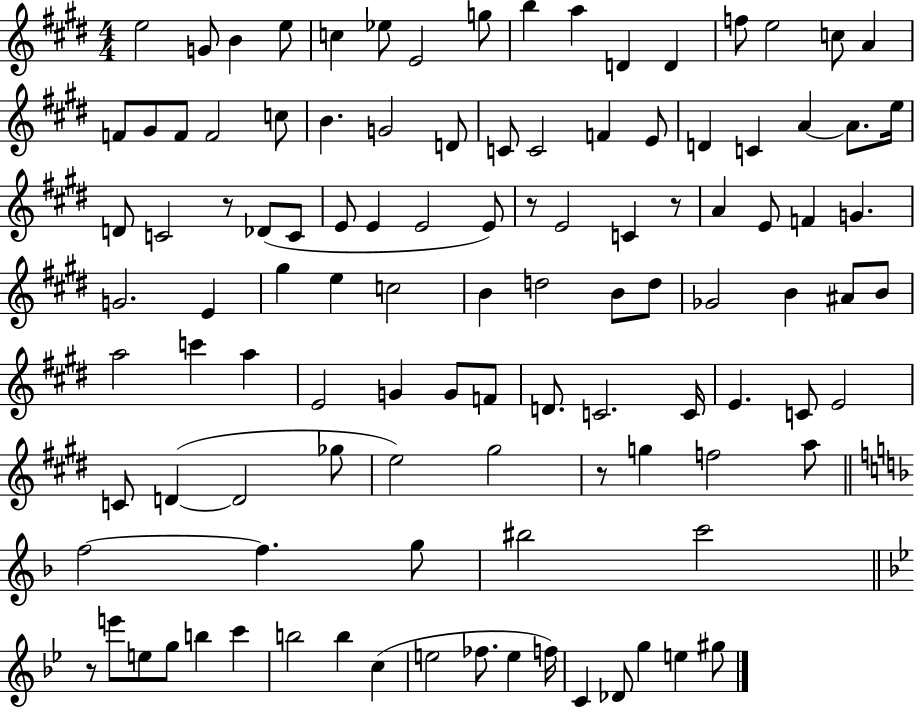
X:1
T:
M:4/4
L:1/8
K:E
e4 =G B2 e | =c2 _e =E4 =g | b2 a2 =D2 =D2 | =f e4 =c A2 |
=F G =F =F4 =c | B3 =G4 =D | =C =C4 =F2 E | =D2 =C2 A2- A3/2 e/2 |
=D =C4 z (_D =C | E E2 E4 E) | z E4 =C2 z | A2 E =F2 =G3 |
=G6 E2 | g2 e2 =c4 | B2 =d4 B =d | _G4 B2 ^A B |
a4 =c'2 a2 | E4 =G2 =G =F | =D3/2 =C6 =C/2 | E3 =C E4 |
=C (=D2- =D4 _g | e4) g4 | z =g2 =f4 a ||
K:F
f4- f3 g | ^b4 c'4 ||
K:Bb
z =e' =e g =b2 c'2 | =b4 =b2 (c2 | =e4 _f3/2 =e2 =f/2) | C2 _D g2 =e2 ^g |]